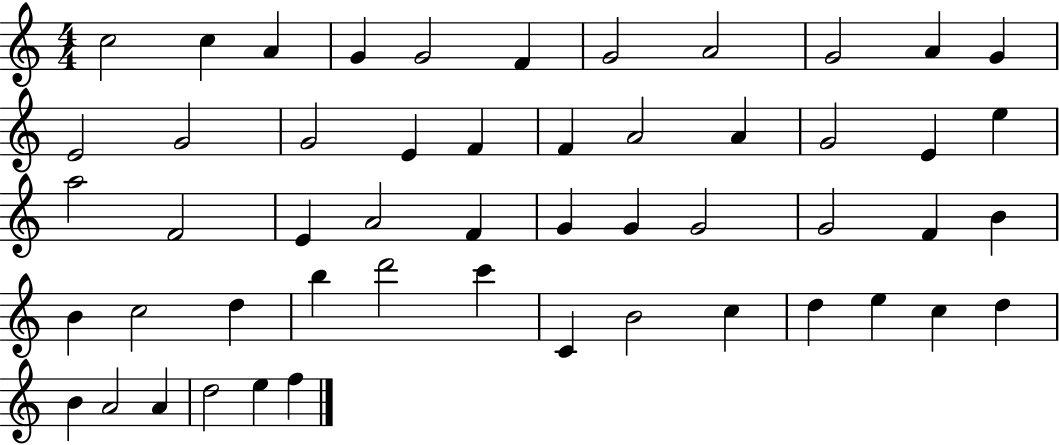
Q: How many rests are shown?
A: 0